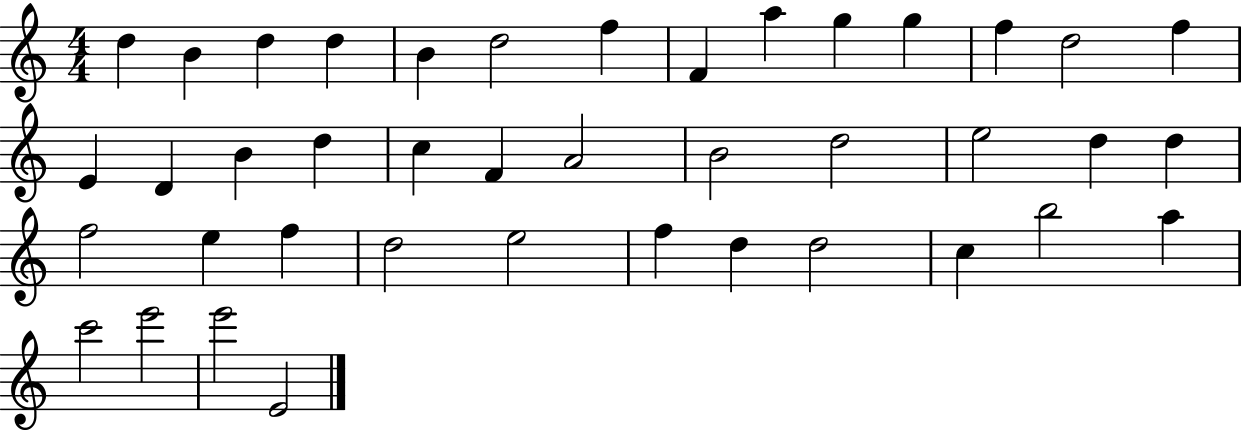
X:1
T:
M:4/4
L:1/8
K:C
d2 B2 d2 d2 | B2 d4 f2 | F2 a2 g2 g2 | f2 d4 f2 |
E2 D2 B2 d2 | c2 F2 A4 | B4 d4 | e4 d2 d2 |
f4 e2 f2 | d4 e4 | f2 d2 d4 | c2 b4 a2 |
c'4 e'4 | e'4 E4 |]